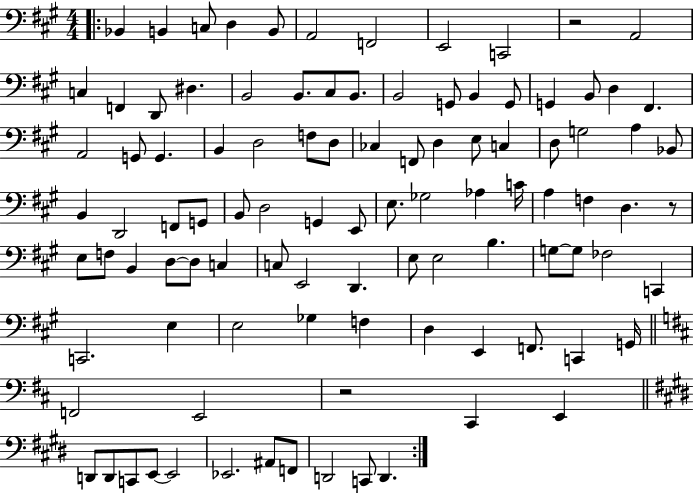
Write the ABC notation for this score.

X:1
T:
M:4/4
L:1/8
K:A clef=bass
|: _B,,2 =B,,2 =C, D,2 =B,, | A,,4 =F,,4 | E,,4 =C,,4 | z4 A,,4 |
=C,2 =F,,2 D,, ^D,3 | B,,4 B,,3/2 C, B,,3/2 | B,,4 =G,, B,,2 =G,, | =G,,2 B,, D,2 F,,3 |
A,,4 =G,, =G,,3 | B,,2 D,4 =F, D, | _C,2 =F,, D,2 E, =C,2 | D, =G,4 A,2 _B,, |
B,,2 D,,4 =F,, =G,, | B,, D,4 =G,,2 E,, | E,3/2 _G,4 _A,2 =C/2 | A,2 =F,2 D,3 z |
E, =F, B,,2 D,- D, =C,2 | =C, E,,4 D,,3 | E, E,4 B,3 | =G,- =G, _F,4 =C,,2 |
=C,,6 E,2 | E,4 _G,2 =F,2 | D,2 E,,2 =F,,3/2 =C,,2 =G,,/2 ||
K:Bm clef=bass
=F,,4 E,,4 | z4 C,,2 E,,2 ||
K:E clef=bass
=D,, =D,, =C,, E,,- E,,4 | _E,,6 ^A,, =F,, | =D,,4 =C,, =D,,3 :|